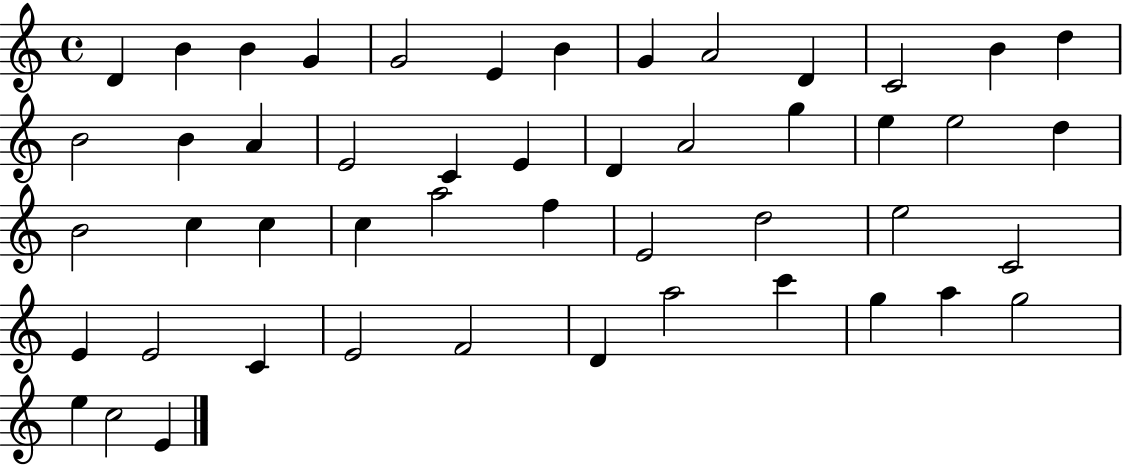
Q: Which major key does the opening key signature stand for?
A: C major